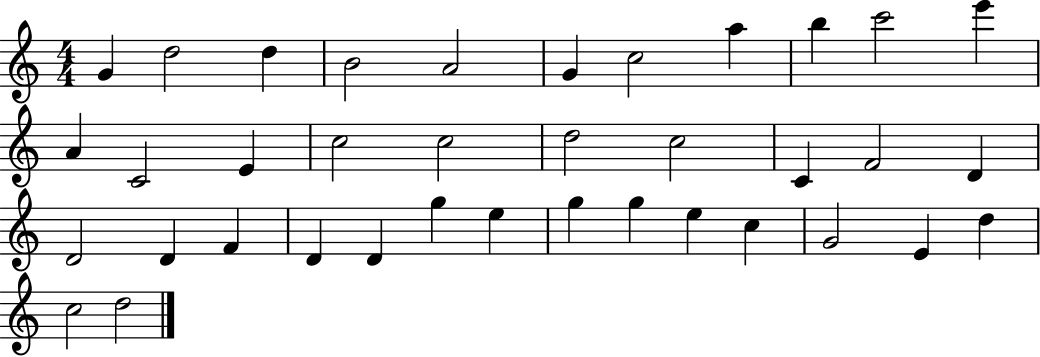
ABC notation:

X:1
T:
M:4/4
L:1/8
K:C
G2 d4 d2 | B4 A4 | G2 c4 a2 | b2 c'4 e'2 |
A2 C4 E2 | c4 c4 | d4 c4 | C2 F4 D2 |
D4 D2 F2 | D2 D2 g2 e2 | g2 g2 e2 c2 | G4 E2 d2 |
c4 d4 |]